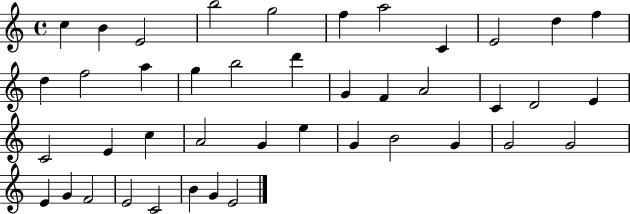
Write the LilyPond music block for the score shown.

{
  \clef treble
  \time 4/4
  \defaultTimeSignature
  \key c \major
  c''4 b'4 e'2 | b''2 g''2 | f''4 a''2 c'4 | e'2 d''4 f''4 | \break d''4 f''2 a''4 | g''4 b''2 d'''4 | g'4 f'4 a'2 | c'4 d'2 e'4 | \break c'2 e'4 c''4 | a'2 g'4 e''4 | g'4 b'2 g'4 | g'2 g'2 | \break e'4 g'4 f'2 | e'2 c'2 | b'4 g'4 e'2 | \bar "|."
}